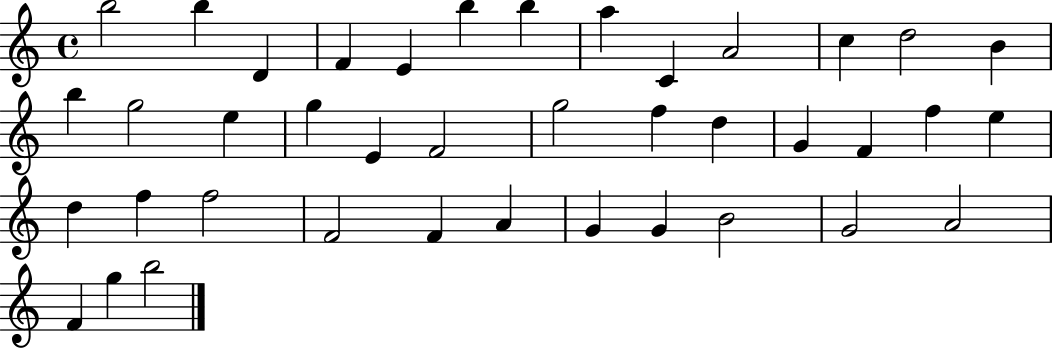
B5/h B5/q D4/q F4/q E4/q B5/q B5/q A5/q C4/q A4/h C5/q D5/h B4/q B5/q G5/h E5/q G5/q E4/q F4/h G5/h F5/q D5/q G4/q F4/q F5/q E5/q D5/q F5/q F5/h F4/h F4/q A4/q G4/q G4/q B4/h G4/h A4/h F4/q G5/q B5/h